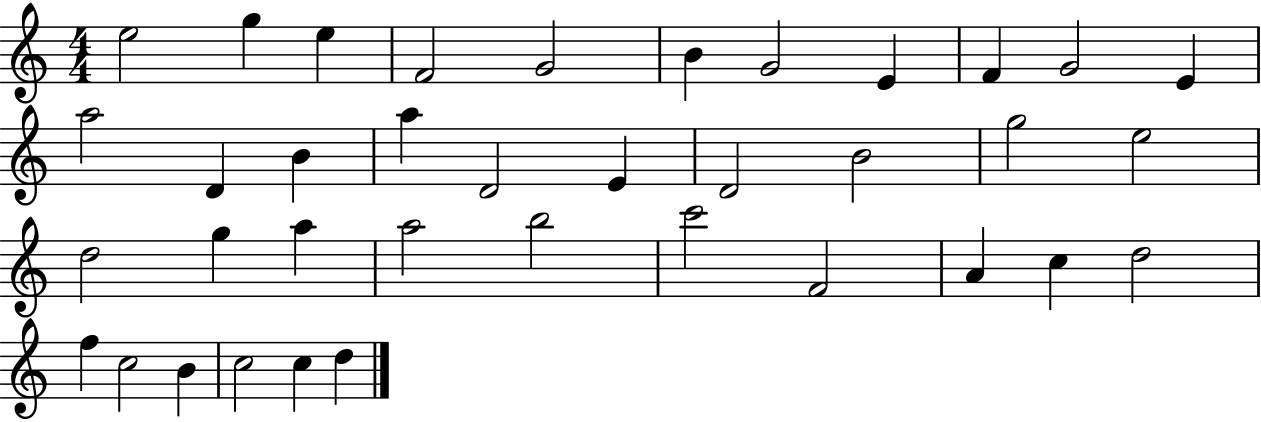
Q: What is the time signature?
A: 4/4